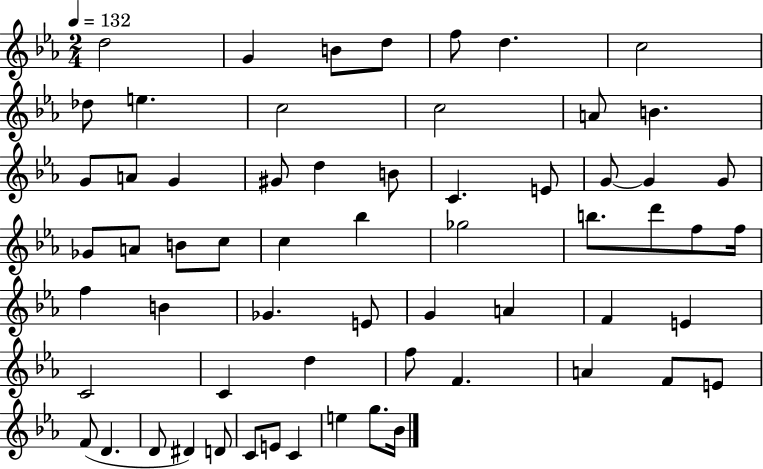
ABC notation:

X:1
T:
M:2/4
L:1/8
Q:1/4=132
K:Eb
d4 | G2 =B d | f d3 | c4 |
_d =e3 | c4 | c4 | =A =B3 |
G =A G2 | ^G d2 =B | C3 =E | G- G2 G |
_G =A =B c | c2 b2 | _g4 | =b3/2 d' f f/2 |
f2 =B2 | _G3 =E | G2 =A2 | F2 =E2 |
C4 | C2 d2 | f F3 | =A2 F =E |
(F D3 | D ^D2) =D | C =E C2 | =e2 g3/2 B/2 |]